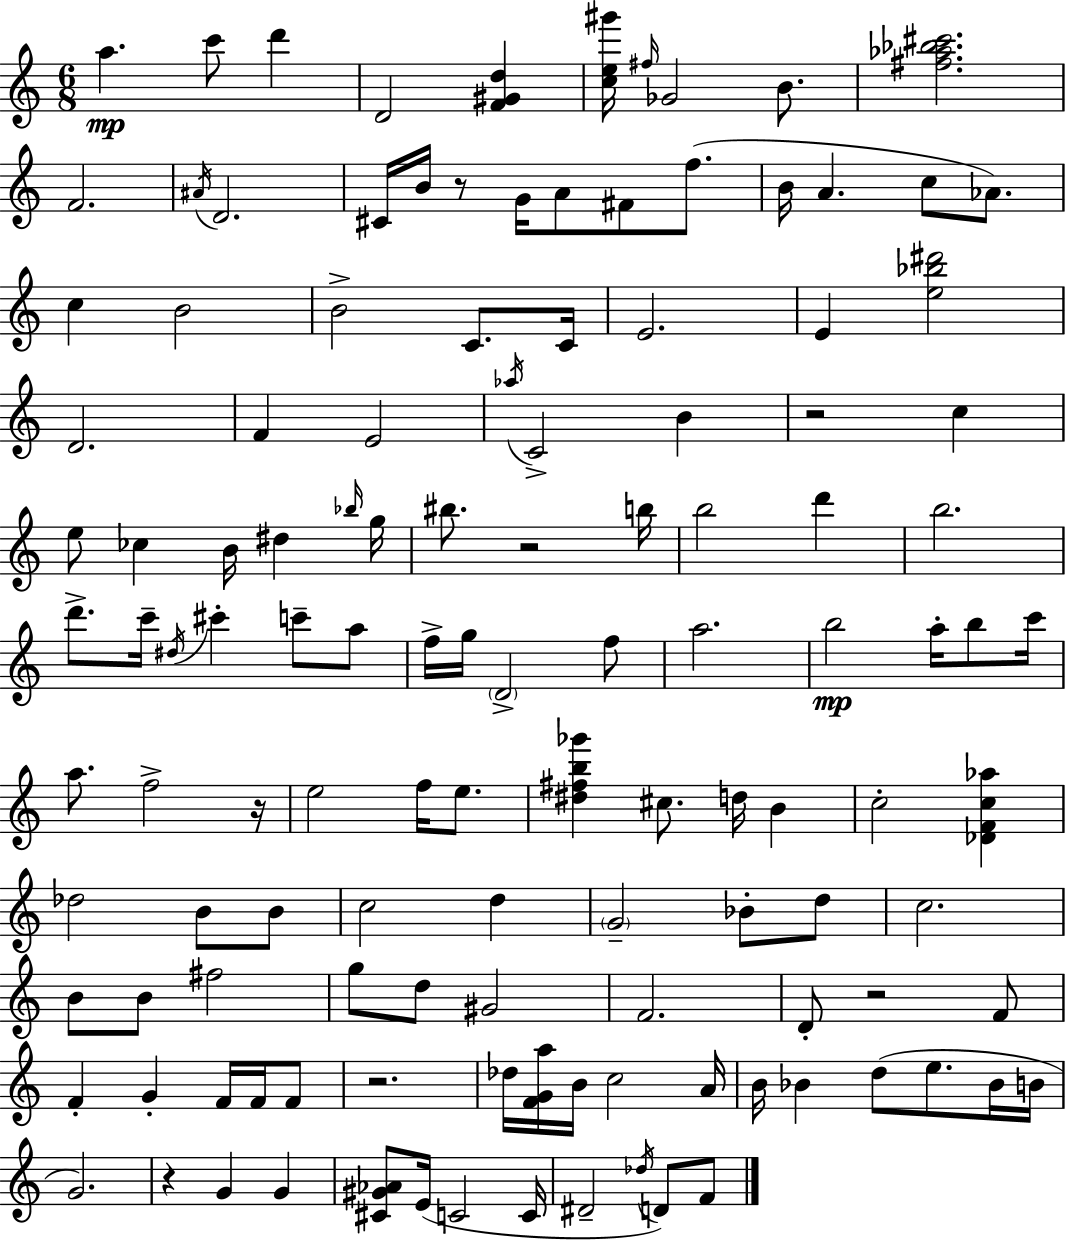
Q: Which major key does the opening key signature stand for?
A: C major